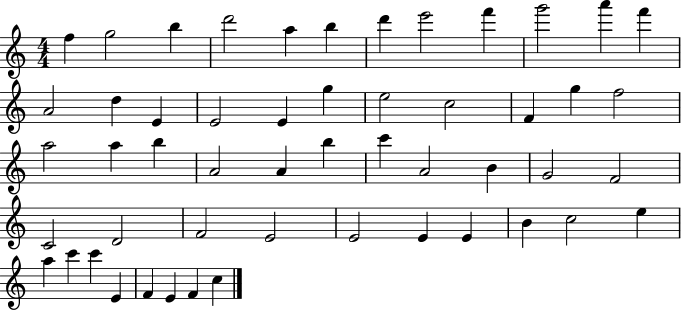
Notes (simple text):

F5/q G5/h B5/q D6/h A5/q B5/q D6/q E6/h F6/q G6/h A6/q F6/q A4/h D5/q E4/q E4/h E4/q G5/q E5/h C5/h F4/q G5/q F5/h A5/h A5/q B5/q A4/h A4/q B5/q C6/q A4/h B4/q G4/h F4/h C4/h D4/h F4/h E4/h E4/h E4/q E4/q B4/q C5/h E5/q A5/q C6/q C6/q E4/q F4/q E4/q F4/q C5/q